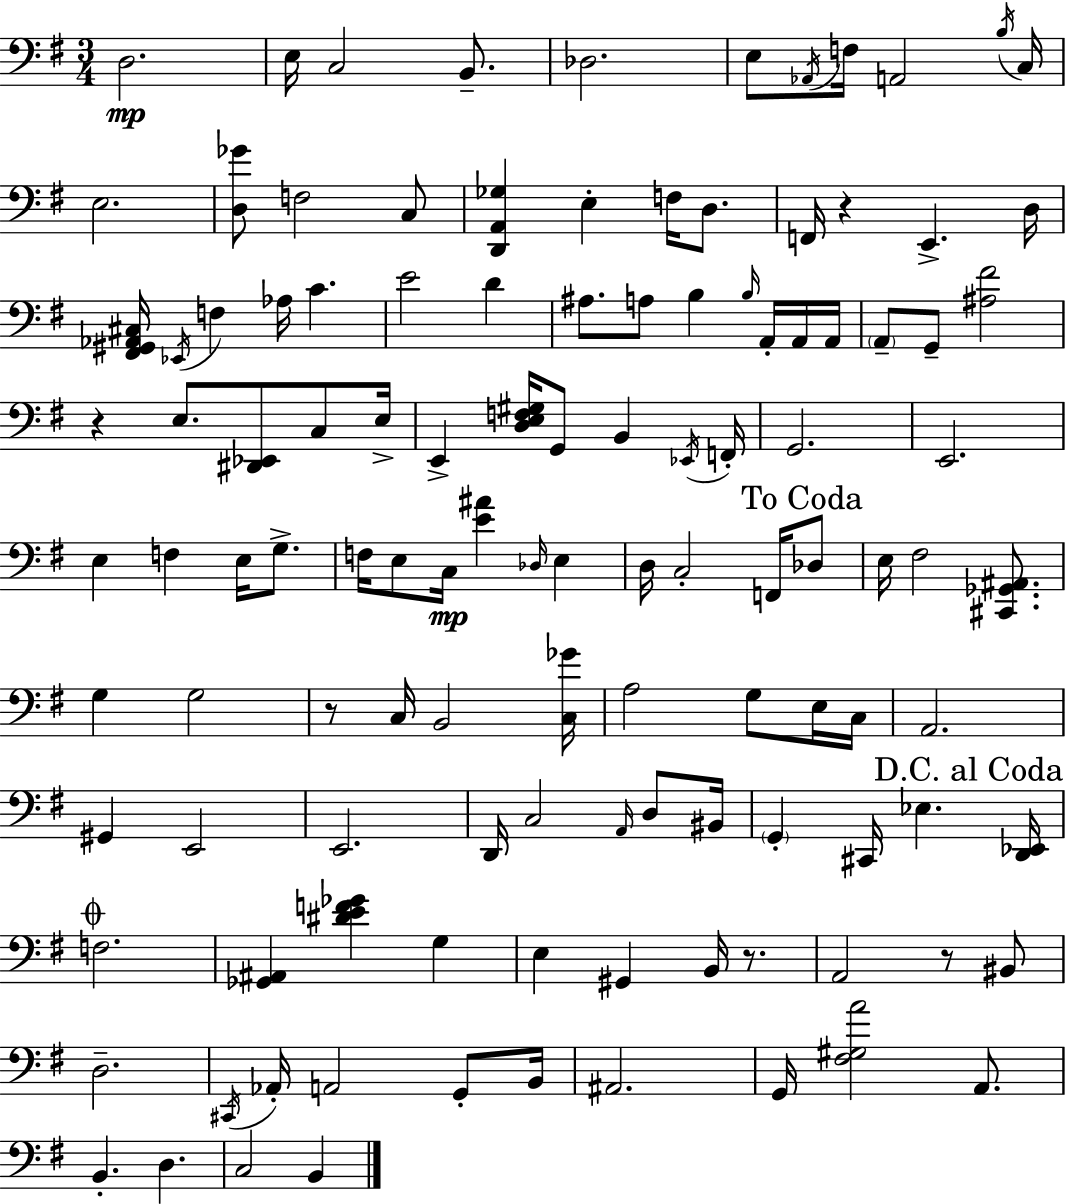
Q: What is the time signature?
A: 3/4